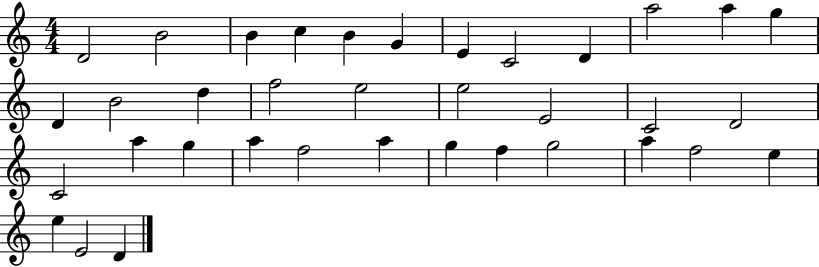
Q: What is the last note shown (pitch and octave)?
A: D4